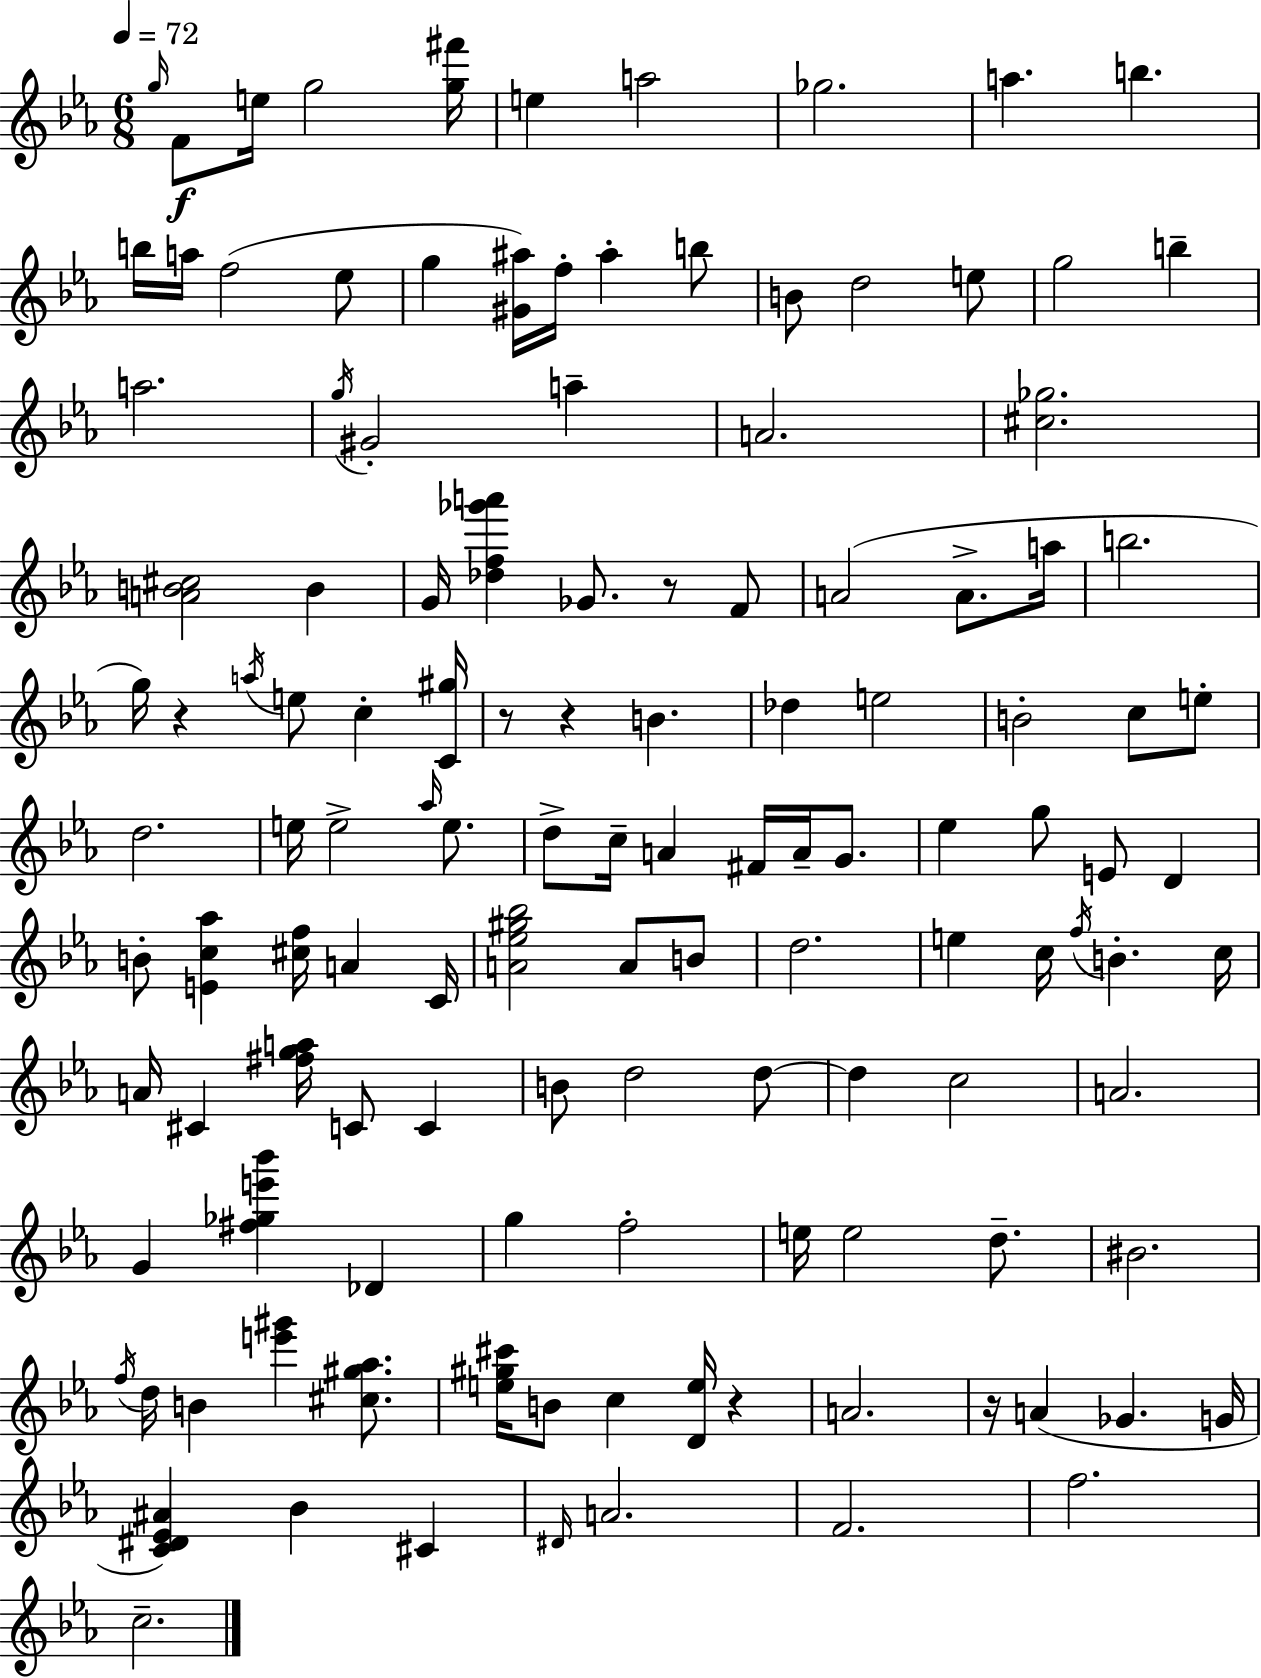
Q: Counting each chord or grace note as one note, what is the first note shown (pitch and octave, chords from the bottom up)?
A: G5